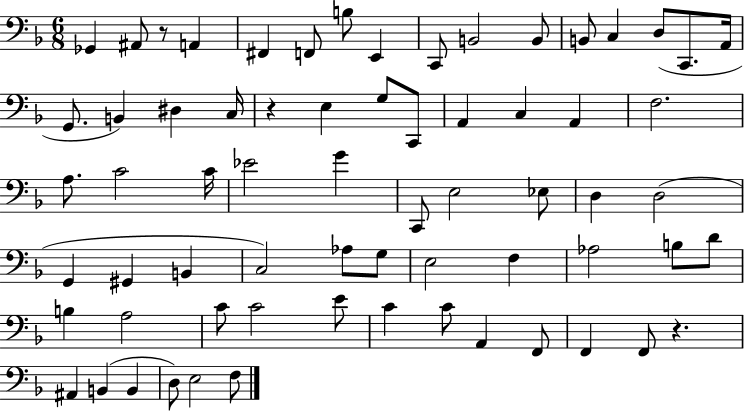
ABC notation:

X:1
T:
M:6/8
L:1/8
K:F clef=bass
_G,,2 ^A,, z =A,,2 | ^F,,2 =F,, =B, E,,2 | C,, =B,,4 =B,, | =B,, C,2 (D, C,,3/2 A,,/2 |
G,,3/2 =B,,2) ^D,2 C,/2 | z2 E,2 G, C,, | A,,2 C,2 A,,2 | F,6 |
A,3/2 C4 C/2 | _E4 G2 | C,, E,4 _E, | D,2 (D,4 |
G,,2 ^G,,2 =B,,2 | C,4) _A, G, | E,4 F,2 | _A,4 =B, D |
=B,2 A,4 | C C4 E | C2 C A,,2 F,, | F,,2 F,, z3 |
^A,,2 (=B,,2 =B,,2 | D,) E,4 F, |]